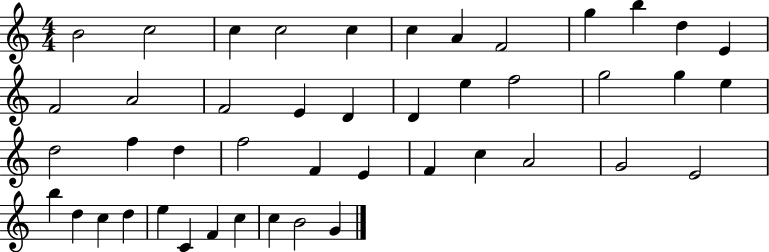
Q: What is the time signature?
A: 4/4